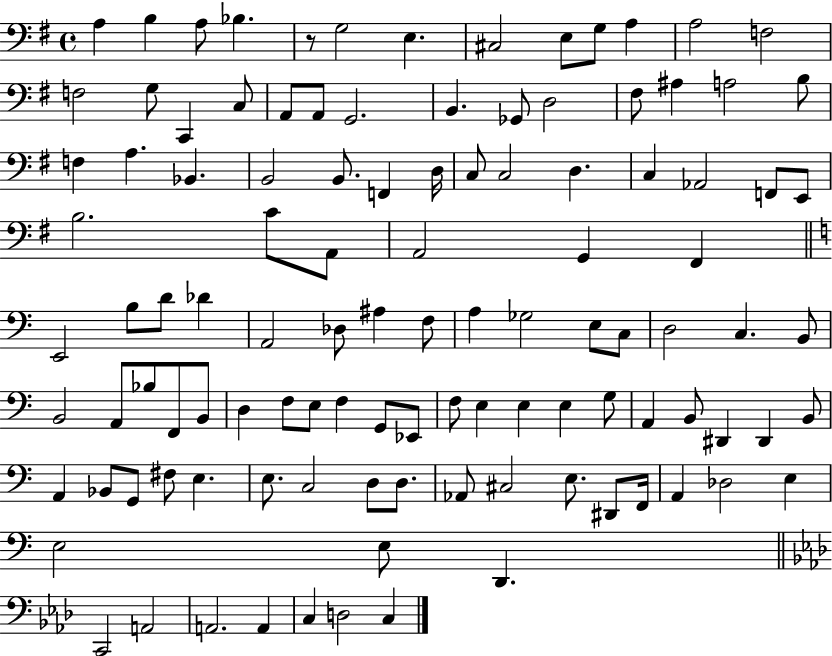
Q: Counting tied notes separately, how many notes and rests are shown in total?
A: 110